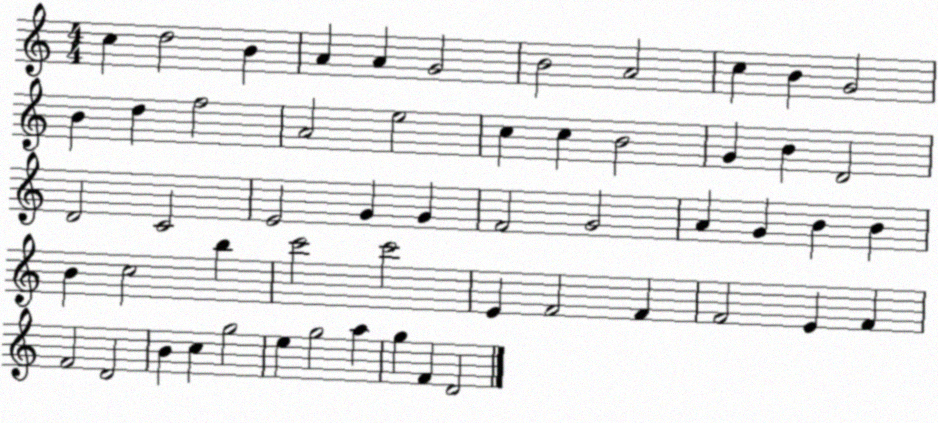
X:1
T:
M:4/4
L:1/8
K:C
c2 d4 B2 | A2 A2 G4 | B4 A4 | c2 B2 G4 |
B2 d2 f4 | A4 e4 | c2 c2 B4 | G2 B2 D4 |
D4 C4 | E4 G2 G2 | F4 G4 | A2 G2 B2 B2 |
B2 c4 b2 | c'4 c'4 | E2 F4 F2 | F4 E2 F2 |
F4 D4 | B2 c2 g4 | e2 g4 a2 | g2 F2 D4 |]